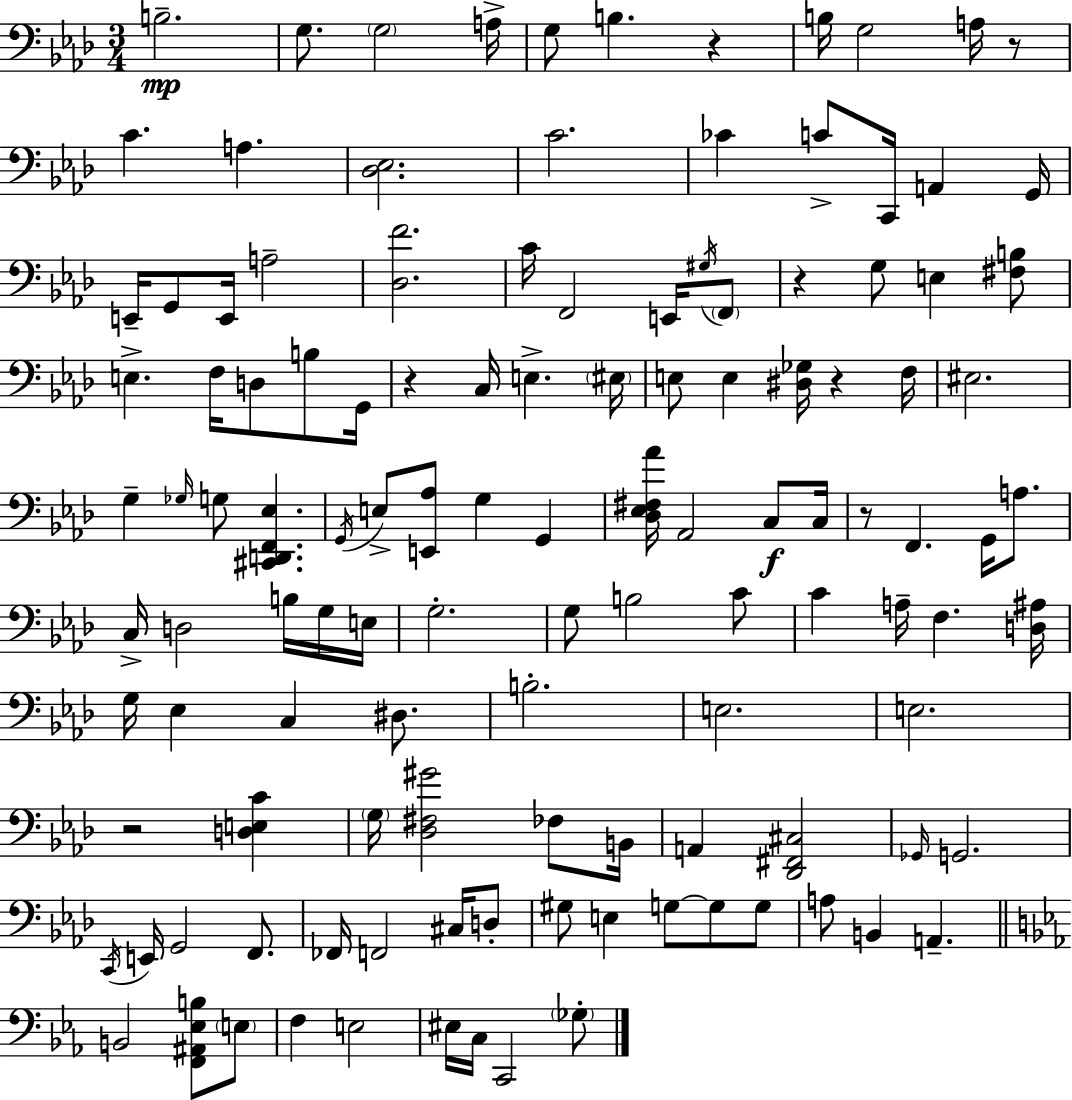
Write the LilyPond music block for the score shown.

{
  \clef bass
  \numericTimeSignature
  \time 3/4
  \key f \minor
  b2.--\mp | g8. \parenthesize g2 a16-> | g8 b4. r4 | b16 g2 a16 r8 | \break c'4. a4. | <des ees>2. | c'2. | ces'4 c'8-> c,16 a,4 g,16 | \break e,16-- g,8 e,16 a2-- | <des f'>2. | c'16 f,2 e,16 \acciaccatura { gis16 } \parenthesize f,8 | r4 g8 e4 <fis b>8 | \break e4.-> f16 d8 b8 g,16 | r4 c16 e4.-> \parenthesize eis16 | e8 e4 <dis ges>16 r4 f16 | eis2. | \break g4-- \grace { ges16 } g8 <cis, d, f, ees>4. | \acciaccatura { g,16 } e8-> <e, aes>8 g4 g,4 | <des ees fis aes'>16 aes,2 c8\f c16 | r8 f,4. g,16 a8. | \break c16-> d2 b16 g16 e16 | g2.-. | g8 b2 c'8 | c'4 a16-- f4. <d ais>16 | \break g16 ees4 c4 dis8. | b2.-. | e2. | e2. | \break r2 <d e c'>4 | \parenthesize g16 <des fis gis'>2 fes8 b,16 | a,4 <des, fis, cis>2 | \grace { ges,16 } g,2. | \break \acciaccatura { c,16 } e,16 g,2 f,8. | fes,16 f,2 cis16 d8-. | gis8 e4 g8~ g8 g8 | a8 b,4 a,4.-- | \break \bar "||" \break \key ees \major b,2 <f, ais, ees b>8 \parenthesize e8 | f4 e2 | eis16 c16 c,2 \parenthesize ges8-. | \bar "|."
}